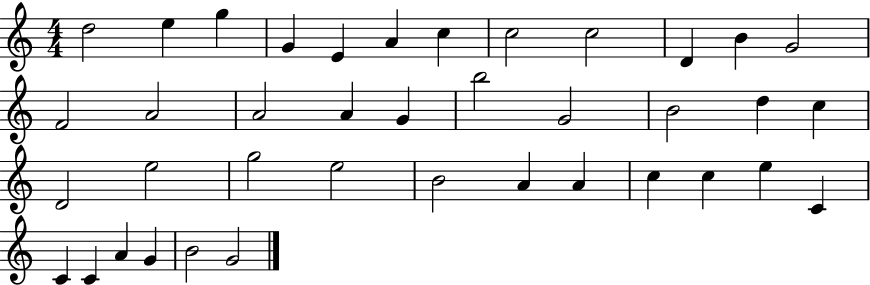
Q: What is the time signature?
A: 4/4